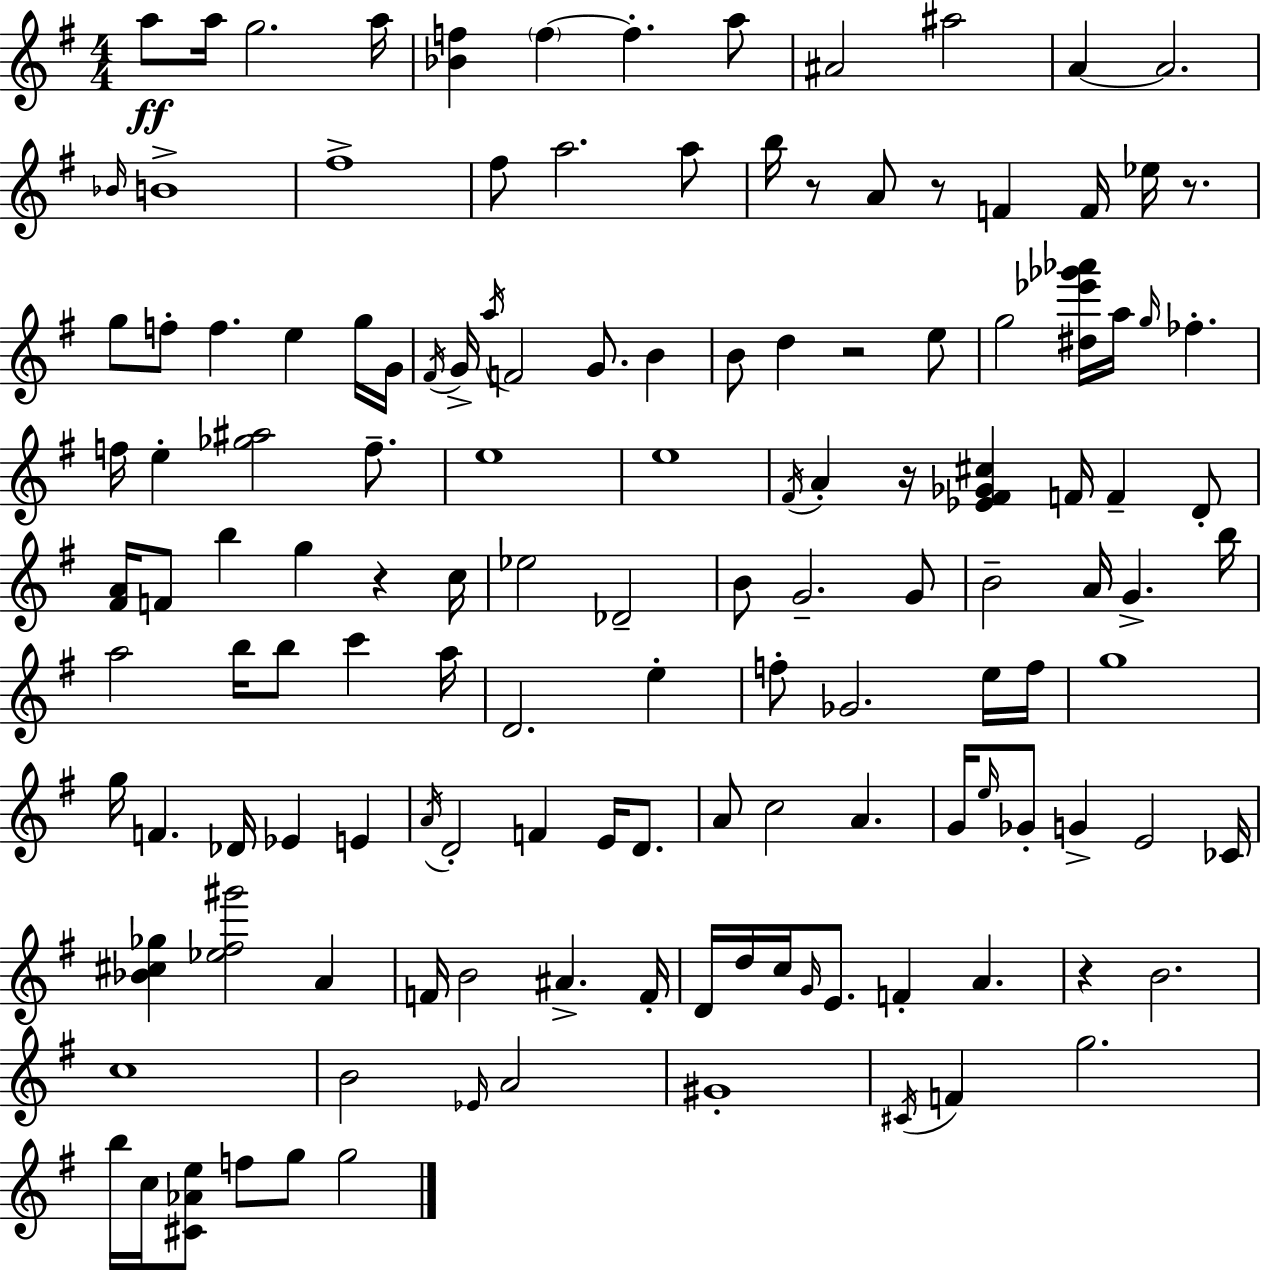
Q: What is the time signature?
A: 4/4